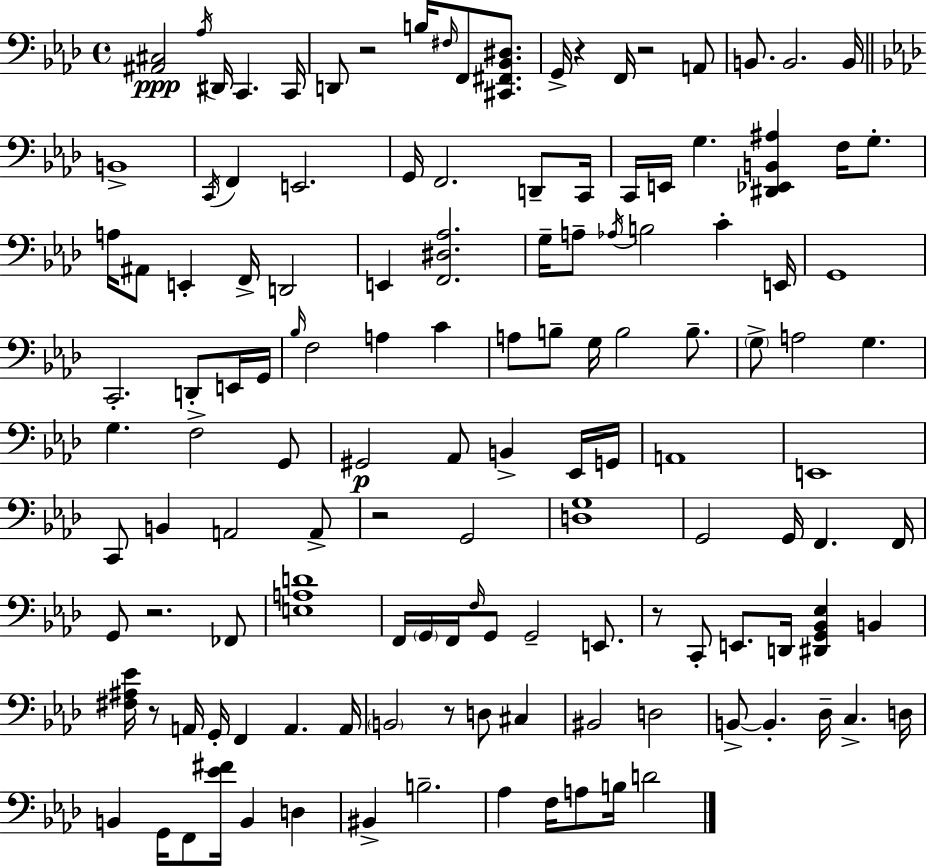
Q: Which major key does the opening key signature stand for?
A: Ab major